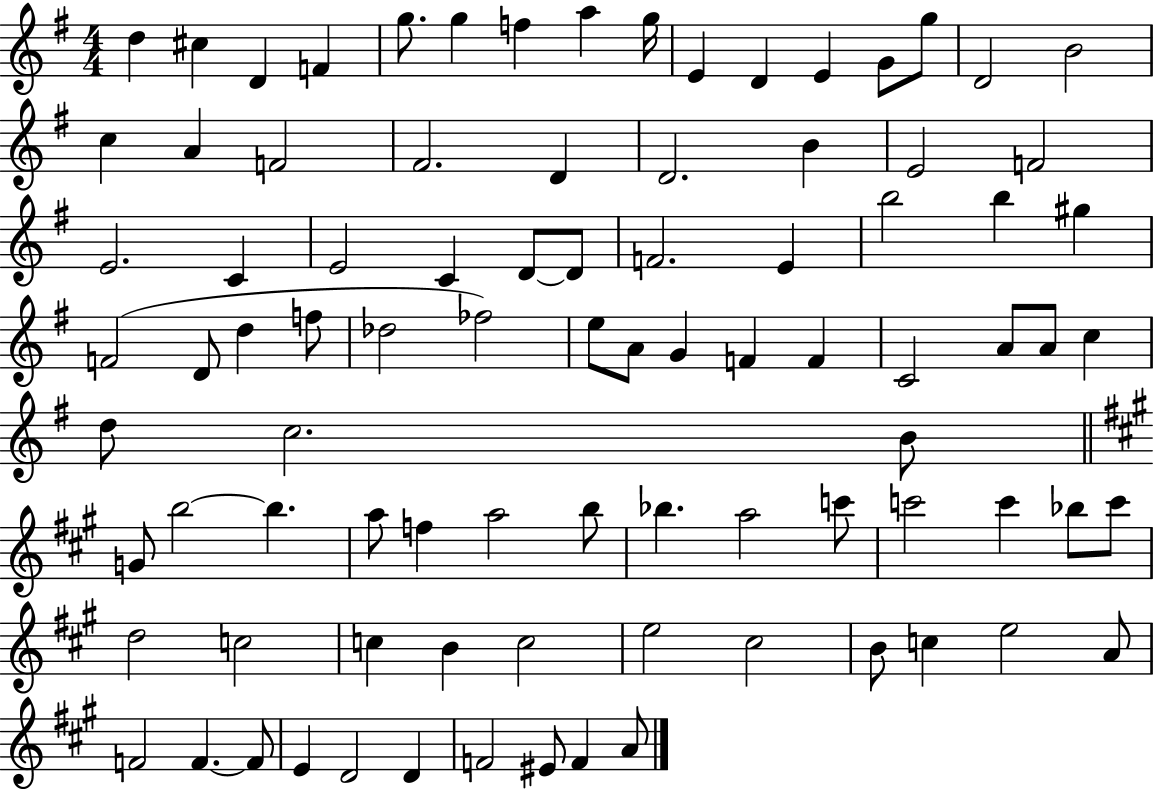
D5/q C#5/q D4/q F4/q G5/e. G5/q F5/q A5/q G5/s E4/q D4/q E4/q G4/e G5/e D4/h B4/h C5/q A4/q F4/h F#4/h. D4/q D4/h. B4/q E4/h F4/h E4/h. C4/q E4/h C4/q D4/e D4/e F4/h. E4/q B5/h B5/q G#5/q F4/h D4/e D5/q F5/e Db5/h Fb5/h E5/e A4/e G4/q F4/q F4/q C4/h A4/e A4/e C5/q D5/e C5/h. B4/e G4/e B5/h B5/q. A5/e F5/q A5/h B5/e Bb5/q. A5/h C6/e C6/h C6/q Bb5/e C6/e D5/h C5/h C5/q B4/q C5/h E5/h C#5/h B4/e C5/q E5/h A4/e F4/h F4/q. F4/e E4/q D4/h D4/q F4/h E#4/e F4/q A4/e